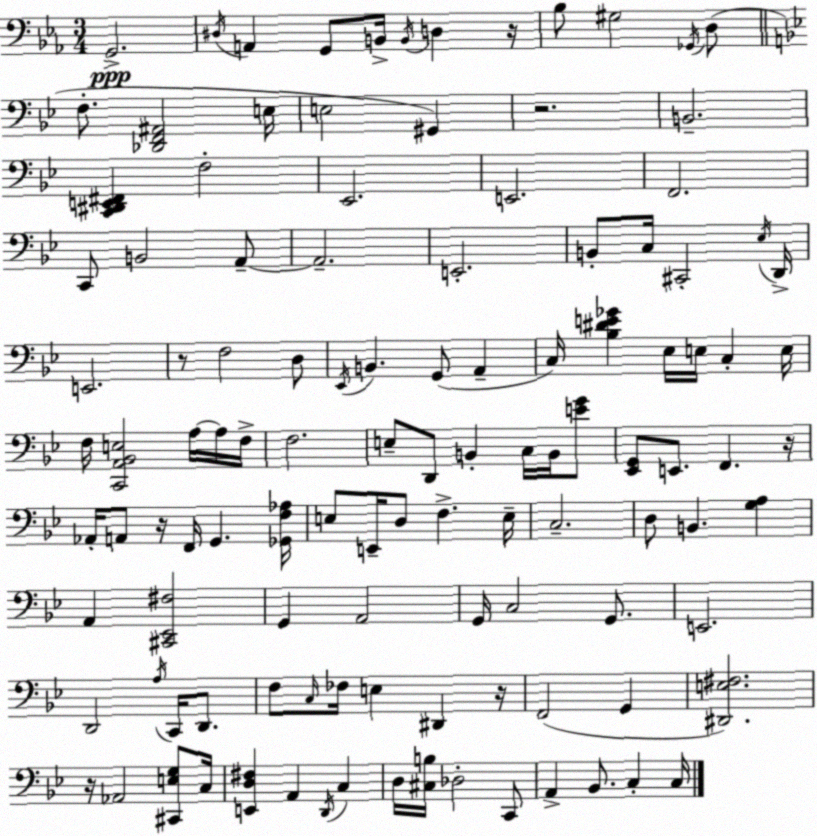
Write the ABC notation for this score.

X:1
T:
M:3/4
L:1/8
K:Eb clef=bass
!ppp!!accent!G,,6 | {/^D,/2} =A,,2 G,, !accent!=B,,/2 {/=B,,/2} =D,2 z/2 | B, ^G,4 {/_G,,/2} (D, ||
K:Gm clef=bass
.F,3/2 [_D,,F,,^A,,]4 =E,/2 | =E,4 ^G,,2) | z6 | !tenuto!=B,,6 |
[C,,^D,,=E,,^F,,]2 .=F,4 | E,,6 | =E,,6 | F,,6 |
C,, =B,,4 !tenuto!A,,- | !tenuto!A,,6 | .=E,,6 | .=B,, C,/2 .^C,,4 {/E,/2} !accent!D,,/2 |
=E,,6 | z F,4 D, | {/E,,/2} =B,,3 (G,, !tenuto!A,,2 | C,/2) [B,^D=E_G]2 _E,/2 =E,/2 .C,2 =E,/2 |
F,/2 [C,,A,,B,,=E,]4 A,/2- A,/2 !accent!F,/2 | F,6 | !tenuto!=E, D,, .=B,,2 C,/2 =B,,/2 [=EG] | [E,,G,,] =E,,3/2 F,,3 z/2 |
._A,,/2 =A,, z/2 F,,/2 G,,3 [_G,,F,_A,]/2 | =E, !tenuto!=E,,/2 D, !accent!F,3 !tenuto!=E,/2 | !tenuto!C,6 | D, =B,,3 [G,A,]2 |
A,,2 [^C,,E,,^F,]4 | G,,2 A,,4 | G,,/2 C,4 G,,3/2 | =E,,6 |
D,,4 {/A,/2} C,,/2 D,,3/2 | F, {C,/2} _F,/2 =E,2 ^D,,2 z/2 | (F,,4 G,,2 | [^D,,=E,^F,]6) |
z/2 _A,,4 [^C,,=E,G,] =C,/2 | [=E,,D,^F,]2 A,,2 {/D,,/2} C,2 | D,/2 [^C,=B,]/2 ._D,4 =C,, | !accent!A,,2 B,,3/2 .C,2 C,/2 |]